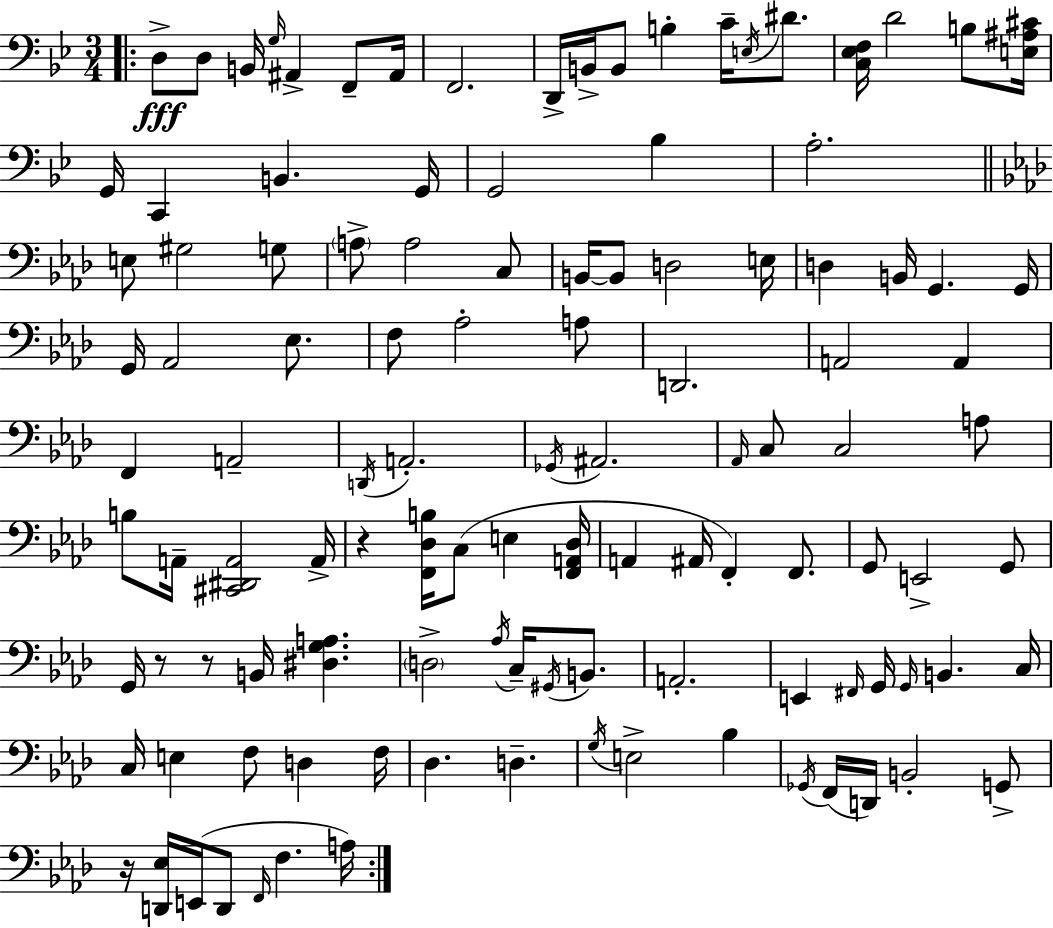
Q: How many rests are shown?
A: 4